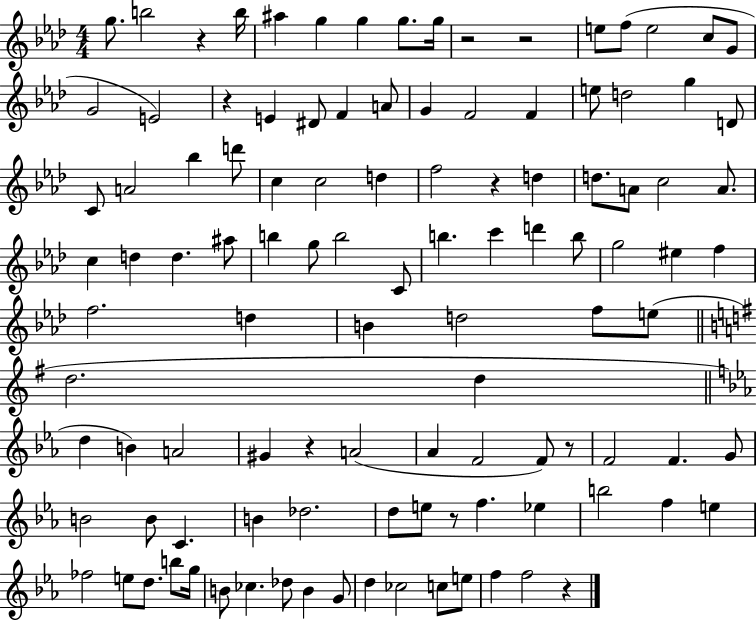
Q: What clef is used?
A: treble